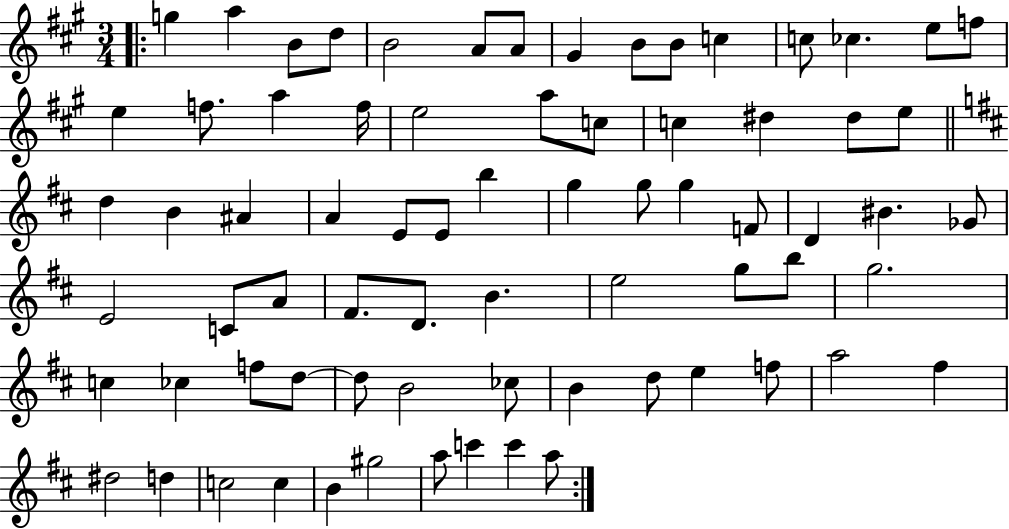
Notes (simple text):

G5/q A5/q B4/e D5/e B4/h A4/e A4/e G#4/q B4/e B4/e C5/q C5/e Cb5/q. E5/e F5/e E5/q F5/e. A5/q F5/s E5/h A5/e C5/e C5/q D#5/q D#5/e E5/e D5/q B4/q A#4/q A4/q E4/e E4/e B5/q G5/q G5/e G5/q F4/e D4/q B#4/q. Gb4/e E4/h C4/e A4/e F#4/e. D4/e. B4/q. E5/h G5/e B5/e G5/h. C5/q Cb5/q F5/e D5/e D5/e B4/h Cb5/e B4/q D5/e E5/q F5/e A5/h F#5/q D#5/h D5/q C5/h C5/q B4/q G#5/h A5/e C6/q C6/q A5/e